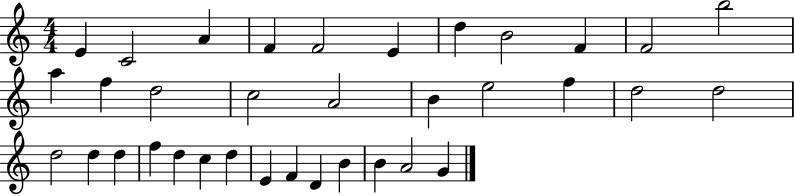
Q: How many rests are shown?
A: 0